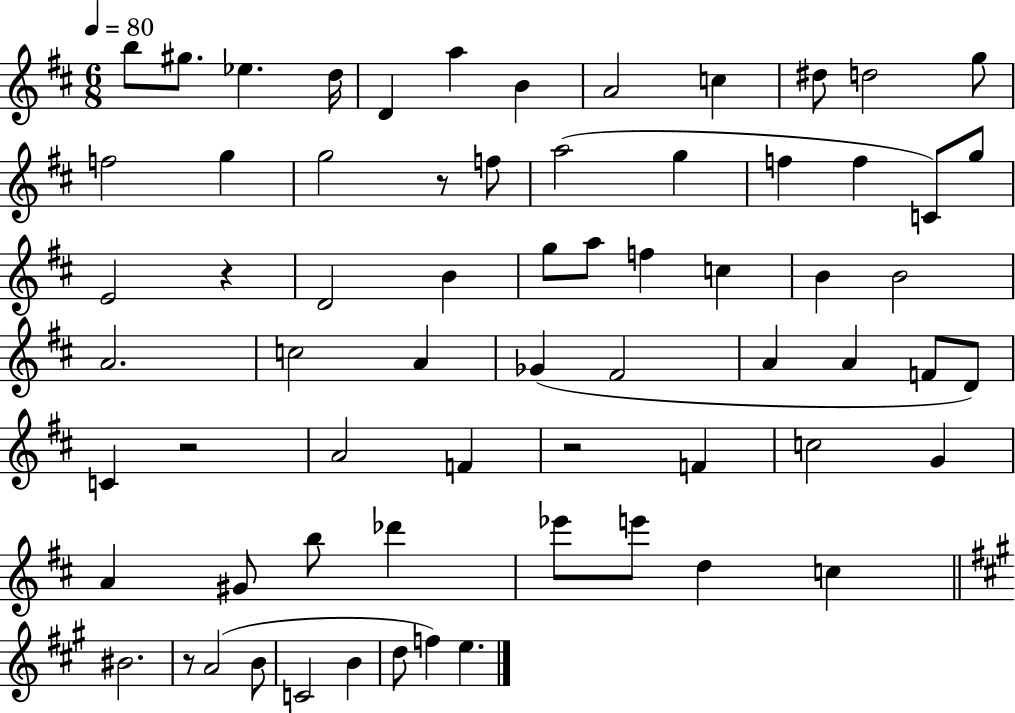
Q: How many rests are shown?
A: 5